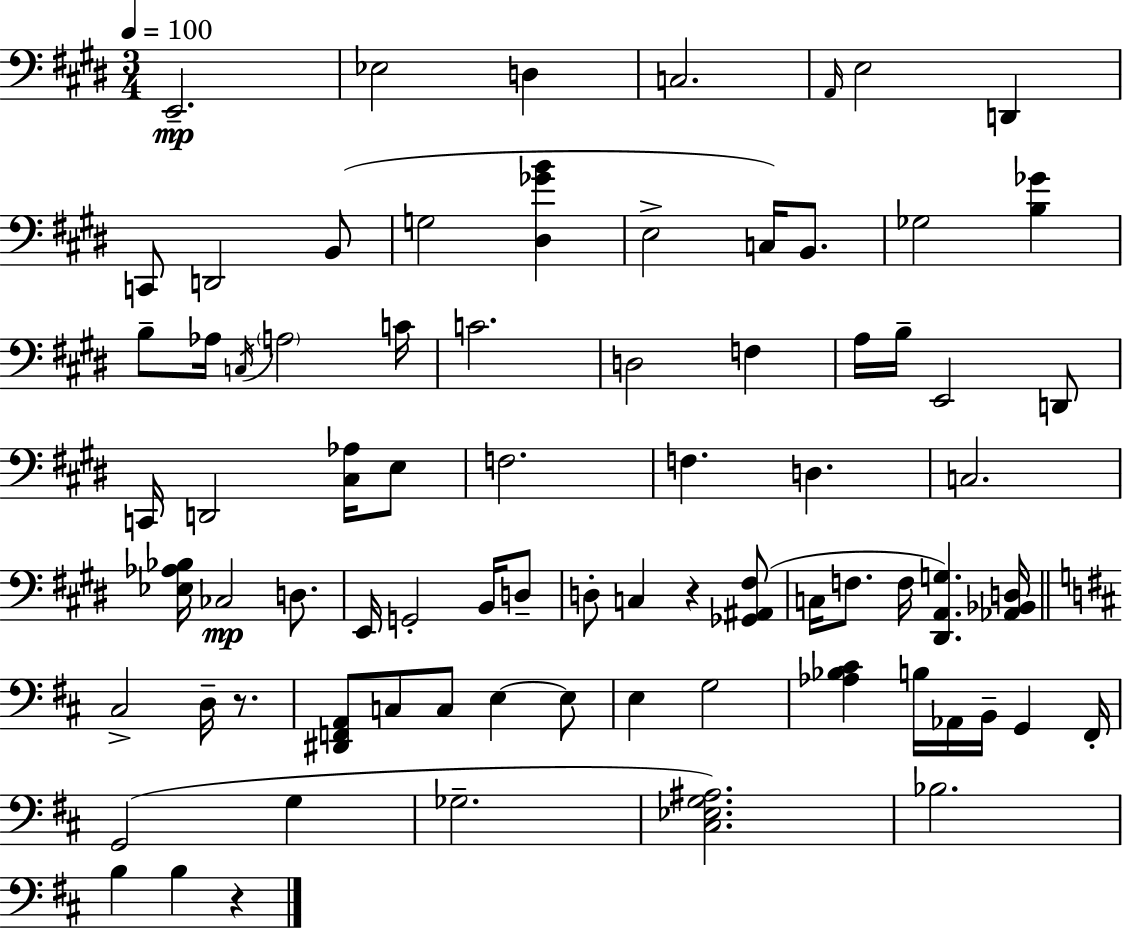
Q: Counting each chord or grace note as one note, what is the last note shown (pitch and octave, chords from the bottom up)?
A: B3